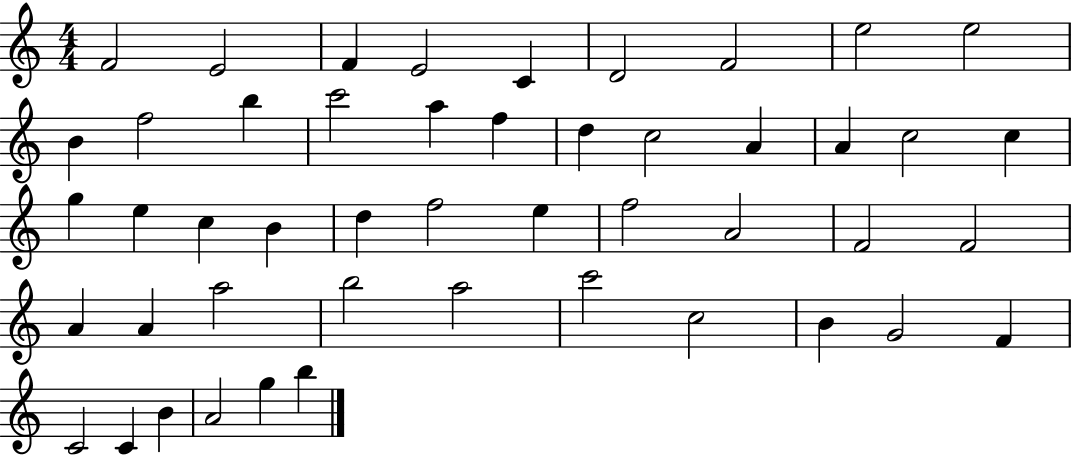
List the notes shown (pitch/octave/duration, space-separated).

F4/h E4/h F4/q E4/h C4/q D4/h F4/h E5/h E5/h B4/q F5/h B5/q C6/h A5/q F5/q D5/q C5/h A4/q A4/q C5/h C5/q G5/q E5/q C5/q B4/q D5/q F5/h E5/q F5/h A4/h F4/h F4/h A4/q A4/q A5/h B5/h A5/h C6/h C5/h B4/q G4/h F4/q C4/h C4/q B4/q A4/h G5/q B5/q